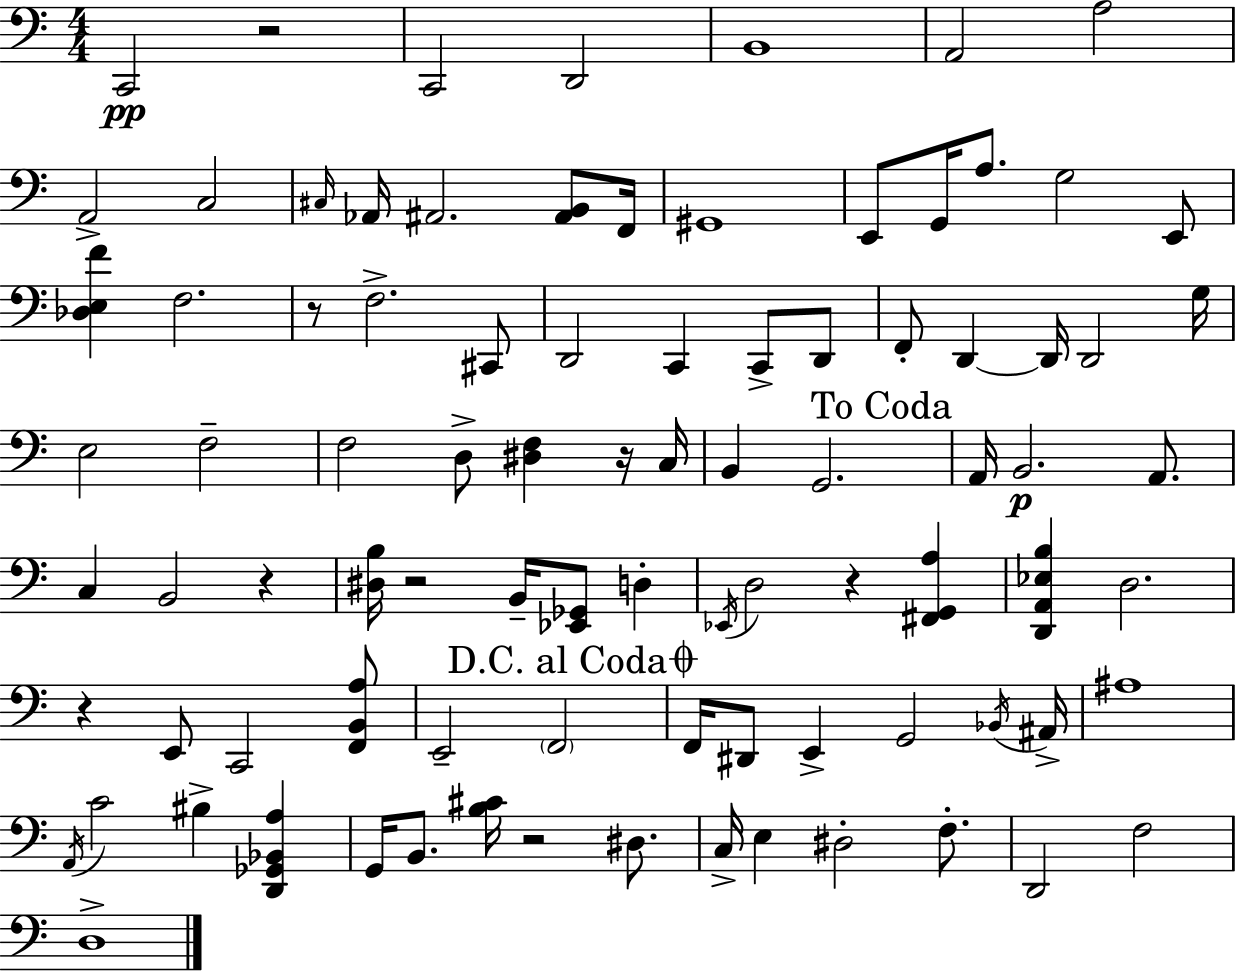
C2/h R/h C2/h D2/h B2/w A2/h A3/h A2/h C3/h {C#3/s} Ab2/s A#2/h. [A#2,B2]/e F2/s G#2/w E2/e G2/s A3/e. G3/h E2/e [Db3,E3,F4]/q F3/h. R/e F3/h. C#2/e D2/h C2/q C2/e D2/e F2/e D2/q D2/s D2/h G3/s E3/h F3/h F3/h D3/e [D#3,F3]/q R/s C3/s B2/q G2/h. A2/s B2/h. A2/e. C3/q B2/h R/q [D#3,B3]/s R/h B2/s [Eb2,Gb2]/e D3/q {Eb2/s} D3/h R/q [F#2,G2,A3]/q [D2,A2,Eb3,B3]/q D3/h. R/q E2/e C2/h [F2,B2,A3]/e E2/h F2/h F2/s D#2/e E2/q G2/h {Bb2/s} A#2/s A#3/w {A2/s} C4/h B#3/q [D2,Gb2,Bb2,A3]/q G2/s B2/e. [B3,C#4]/s R/h D#3/e. C3/s E3/q D#3/h F3/e. D2/h F3/h D3/w